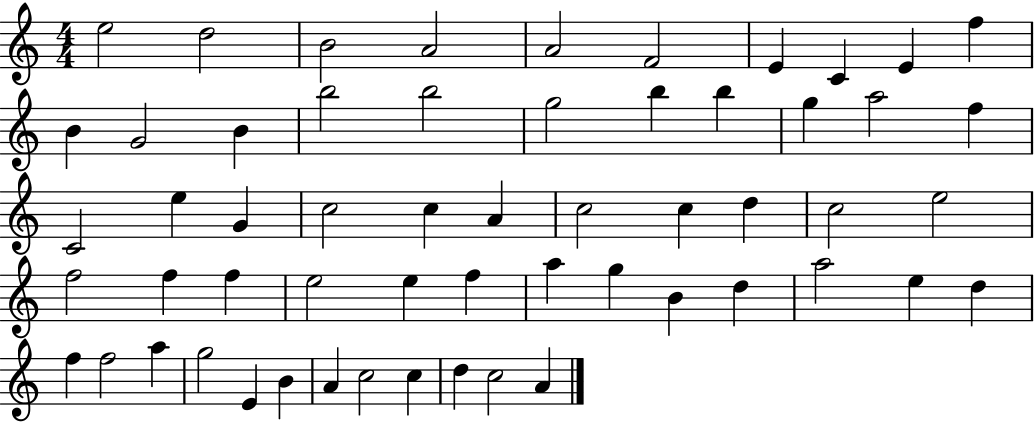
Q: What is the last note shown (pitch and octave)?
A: A4